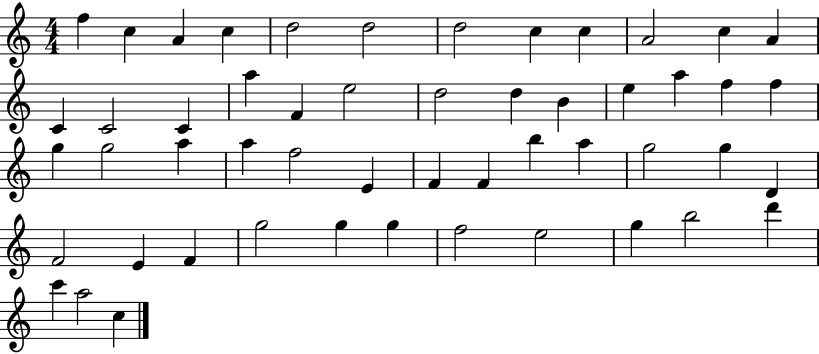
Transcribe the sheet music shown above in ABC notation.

X:1
T:
M:4/4
L:1/8
K:C
f2 c2 A2 c2 | d4 d4 | d4 c2 c2 | A4 c2 A2 |
C2 C4 C2 | a2 F2 e4 | d4 d2 B2 | e2 a2 f2 f2 |
g2 g4 a2 | a2 f4 E2 | F2 F2 b2 a2 | g4 g2 D2 |
F4 E2 F2 | g4 g2 g2 | f4 e4 | g2 b4 d'2 |
c'2 a4 c2 |]